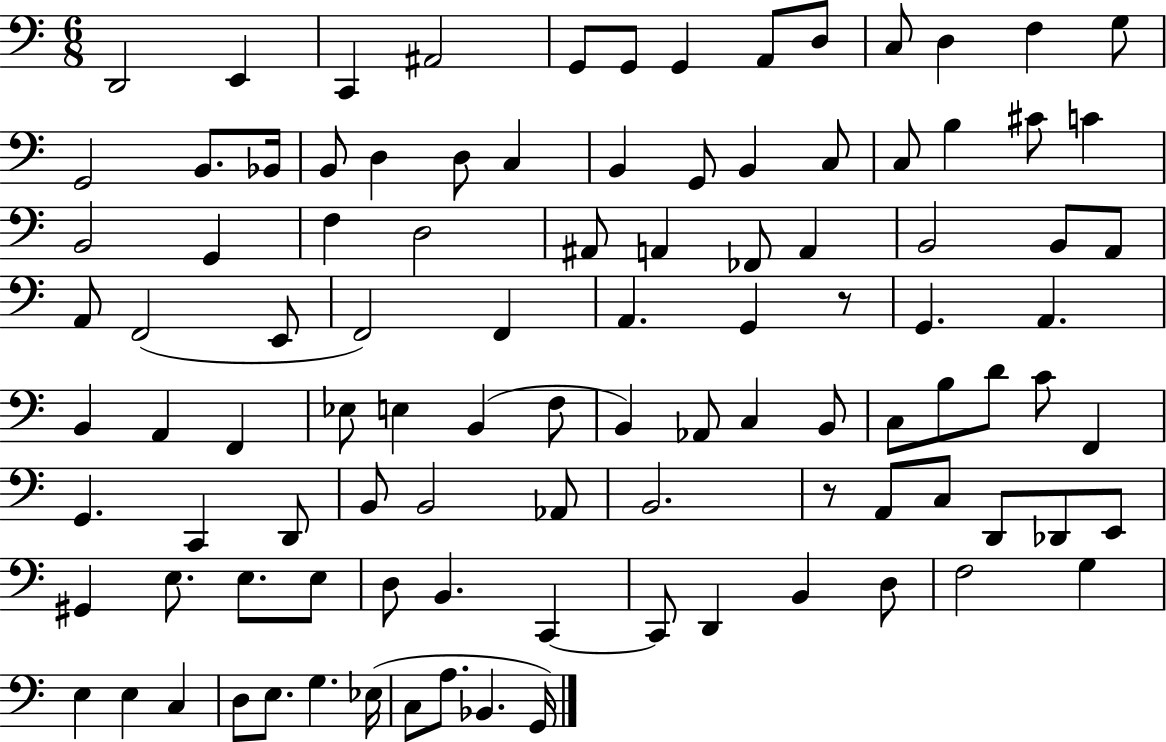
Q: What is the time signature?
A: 6/8